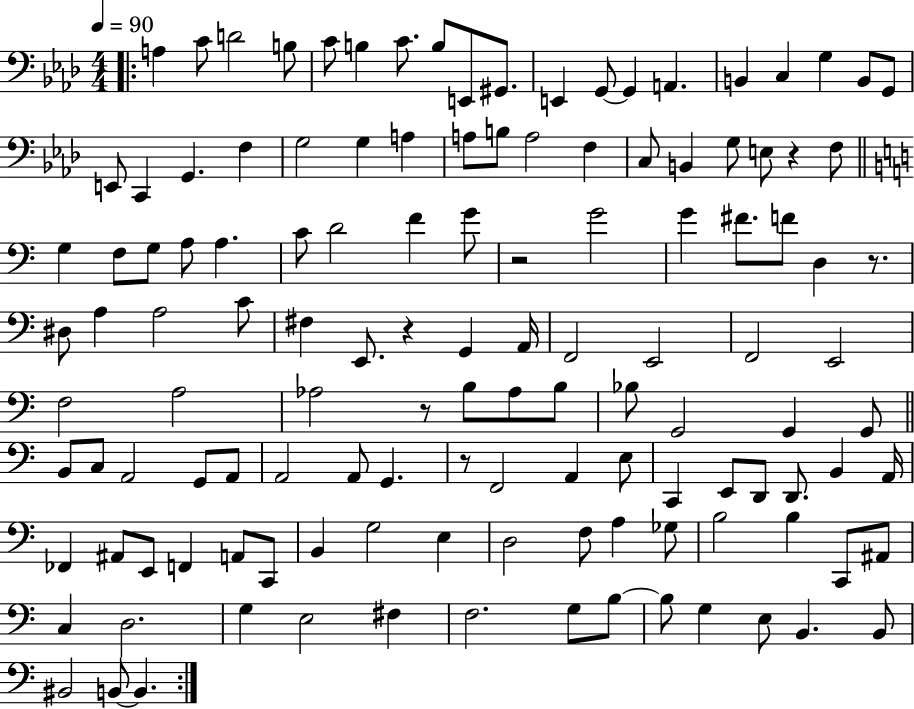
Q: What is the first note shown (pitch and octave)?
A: A3